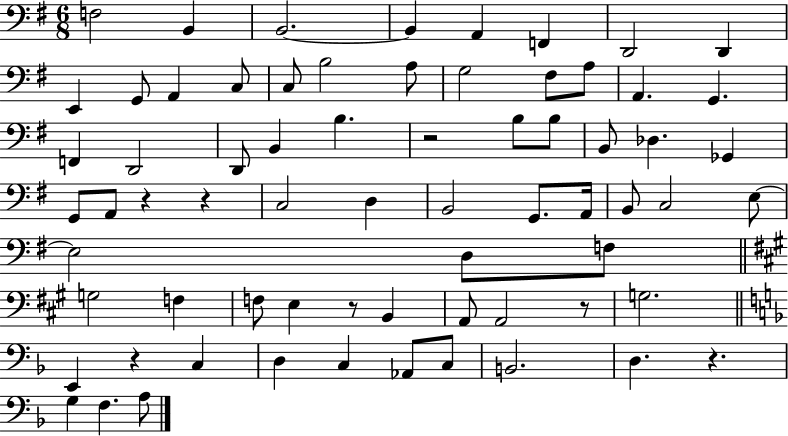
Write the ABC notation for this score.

X:1
T:
M:6/8
L:1/8
K:G clef=bass
=F,4 B,,2 | B,,6- | B,,2 A,,2 =F,,2 | D,,4 D,,2 |
E,,2 G,, A,,2 C, | C, B,4 A, | G,4 F, A, | A,,3 G,,3 |
=F,,2 D,,4 | D,, B,,2 B,3 | z4 B, B, | B,, _D,3 _G,,2 |
G,, A,, z2 z2 | C,4 D,2 | B,,4 G,,3/2 A,,/2 | B,, C,4 E,- |
E,4 D, =F, ||
K:A clef=bass
=G,4 =F,2 | =F, E,2 z B,,2 | A,, A,,4 z | =G,6 ||
K:Dm clef=bass
E,,2 z2 C,2 | D,2 C,2 _A,, C, | =B,,6 | D,3 z3 |
G,2 F,3 A, |]